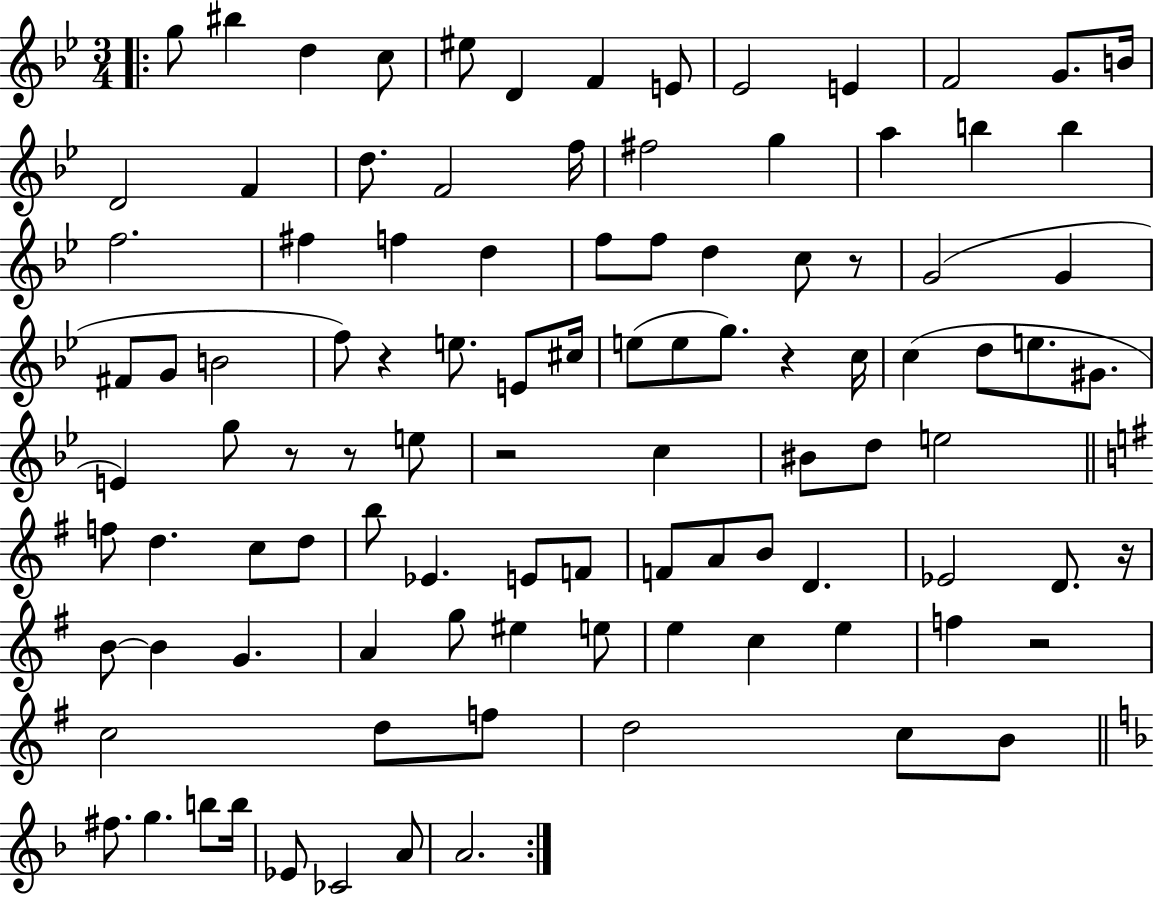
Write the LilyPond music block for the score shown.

{
  \clef treble
  \numericTimeSignature
  \time 3/4
  \key bes \major
  \repeat volta 2 { \bar ".|:" g''8 bis''4 d''4 c''8 | eis''8 d'4 f'4 e'8 | ees'2 e'4 | f'2 g'8. b'16 | \break d'2 f'4 | d''8. f'2 f''16 | fis''2 g''4 | a''4 b''4 b''4 | \break f''2. | fis''4 f''4 d''4 | f''8 f''8 d''4 c''8 r8 | g'2( g'4 | \break fis'8 g'8 b'2 | f''8) r4 e''8. e'8 cis''16 | e''8( e''8 g''8.) r4 c''16 | c''4( d''8 e''8. gis'8. | \break e'4) g''8 r8 r8 e''8 | r2 c''4 | bis'8 d''8 e''2 | \bar "||" \break \key e \minor f''8 d''4. c''8 d''8 | b''8 ees'4. e'8 f'8 | f'8 a'8 b'8 d'4. | ees'2 d'8. r16 | \break b'8~ b'4 g'4. | a'4 g''8 eis''4 e''8 | e''4 c''4 e''4 | f''4 r2 | \break c''2 d''8 f''8 | d''2 c''8 b'8 | \bar "||" \break \key f \major fis''8. g''4. b''8 b''16 | ees'8 ces'2 a'8 | a'2. | }
}